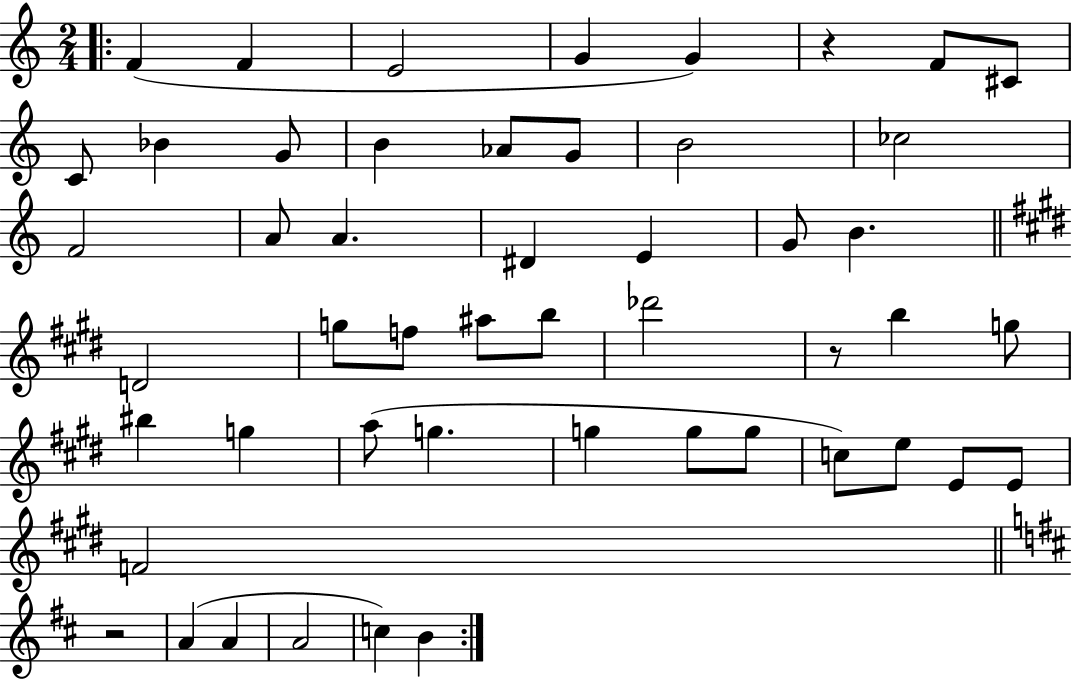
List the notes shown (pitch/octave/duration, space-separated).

F4/q F4/q E4/h G4/q G4/q R/q F4/e C#4/e C4/e Bb4/q G4/e B4/q Ab4/e G4/e B4/h Cb5/h F4/h A4/e A4/q. D#4/q E4/q G4/e B4/q. D4/h G5/e F5/e A#5/e B5/e Db6/h R/e B5/q G5/e B#5/q G5/q A5/e G5/q. G5/q G5/e G5/e C5/e E5/e E4/e E4/e F4/h R/h A4/q A4/q A4/h C5/q B4/q